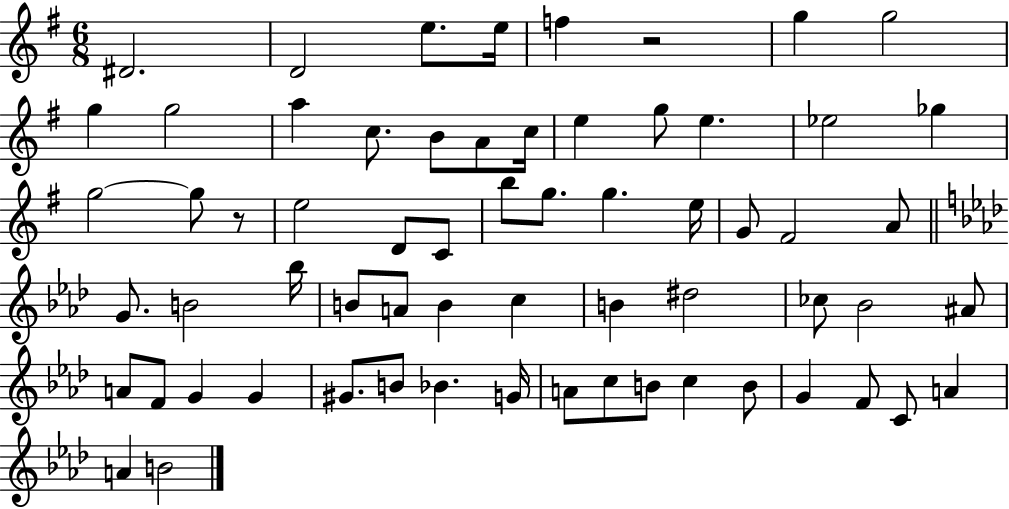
{
  \clef treble
  \numericTimeSignature
  \time 6/8
  \key g \major
  dis'2. | d'2 e''8. e''16 | f''4 r2 | g''4 g''2 | \break g''4 g''2 | a''4 c''8. b'8 a'8 c''16 | e''4 g''8 e''4. | ees''2 ges''4 | \break g''2~ g''8 r8 | e''2 d'8 c'8 | b''8 g''8. g''4. e''16 | g'8 fis'2 a'8 | \break \bar "||" \break \key aes \major g'8. b'2 bes''16 | b'8 a'8 b'4 c''4 | b'4 dis''2 | ces''8 bes'2 ais'8 | \break a'8 f'8 g'4 g'4 | gis'8. b'8 bes'4. g'16 | a'8 c''8 b'8 c''4 b'8 | g'4 f'8 c'8 a'4 | \break a'4 b'2 | \bar "|."
}